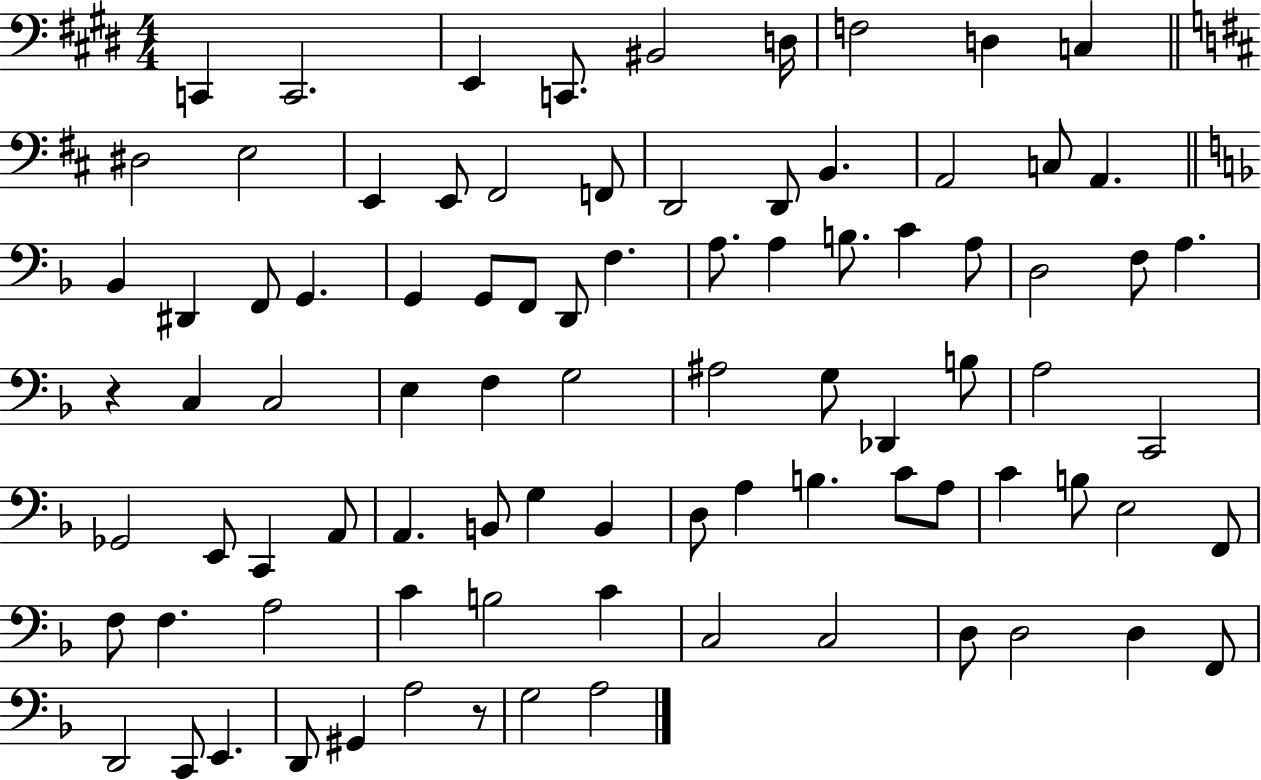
X:1
T:
M:4/4
L:1/8
K:E clef=bass
=C,,2 =C,,6 | E,,2 =C,,3/2 ^B,,4 =D,/2 | =F,4 =D,2 =C,2 ||
K:Bm clef=bass
^D,4 E,4 | E,,2 E,, F,,4 =F,, | D,,4 D,, B,,3 | A,,4 =C, A,,3 ||
K:Dm clef=bass
B,,2 ^D,,2 F,, G,,3 | G,,2 G,, F,, D,, F,3 | A,3/2 A,2 =B,3/2 C2 A, | D,4 F, A,3 |
z2 C,2 C,4 | E,2 F,2 G,4 | ^A,4 G, _D,,2 =B, | A,4 C,,4 |
_G,,4 E,, C,,2 A,, | A,,3 =B,, G,2 =B,,2 | D, A,2 =B,3 C A, | C2 =B, E,4 F,, |
F, F,3 A,4 | C2 =B,4 C2 | C,4 C,4 | D, D,4 D,2 F,, |
D,,4 C,, E,,3 | D,, ^G,,2 A,4 z | G,4 A,4 |]